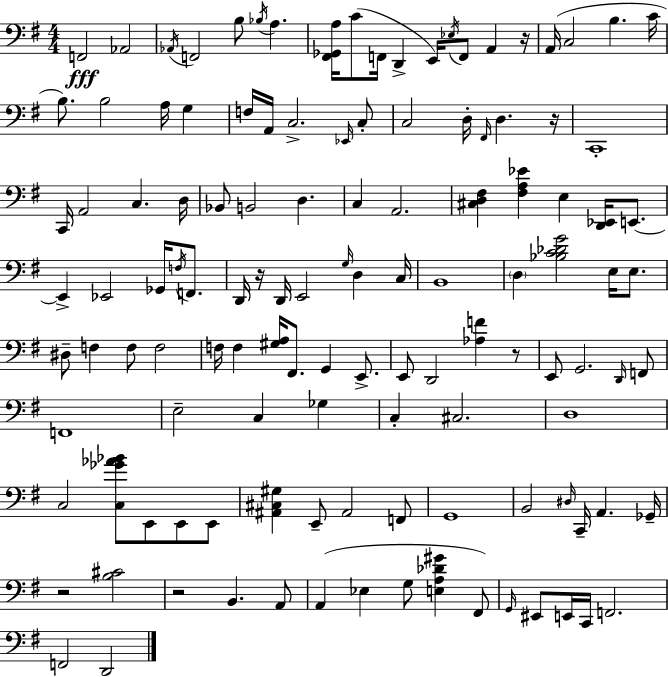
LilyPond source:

{
  \clef bass
  \numericTimeSignature
  \time 4/4
  \key e \minor
  f,2\fff aes,2 | \acciaccatura { aes,16 } f,2 b8 \acciaccatura { bes16 } a4. | <fis, ges, a>16 c'8( f,16 d,4-> e,16) \acciaccatura { ees16 } f,8 a,4 r16 | a,16( c2 b4. c'16 | \break b8.) b2 a16 g4 | f16 a,16 c2.-> \grace { ees,16 } c8-. | c2 d16-. \grace { fis,16 } d4. r16 | c,1-. | \break c,16 a,2 c4. d16 | bes,8 b,2 d4. | c4 a,2. | <cis d fis>4 <fis a ees'>4 e4 <d, ees,>16 e,8.~ | \break e,4-> ees,2 ges,16 \acciaccatura { f16 } f,8. | d,16 r16 d,16 e,2 \grace { g16 } d4 c16 | b,1 | \parenthesize d4 <bes c' des' g'>2 e16 e8. | \break dis8-- f4 f8 f2 | f16 f4 <gis a>16 fis,8. g,4 e,8.-> | e,8 d,2 <aes f'>4 r8 | e,8 g,2. \grace { d,16 } f,8 | \break f,1 | e2-- c4 ges4 | c4-. cis2. | d1 | \break c2 <c ges' aes' bes'>8 e,8 e,8 e,8 | <ais, cis gis>4 e,8-- ais,2 f,8 | g,1 | b,2 \grace { dis16 } c,16-- a,4. ges,16-- | \break r2 <b cis'>2 | r2 b,4. a,8 | a,4( ees4 g8 <e a des' gis'>4 fis,8) | \grace { g,16 } eis,8 e,16 c,16 f,2. | \break f,2 d,2 | \bar "|."
}